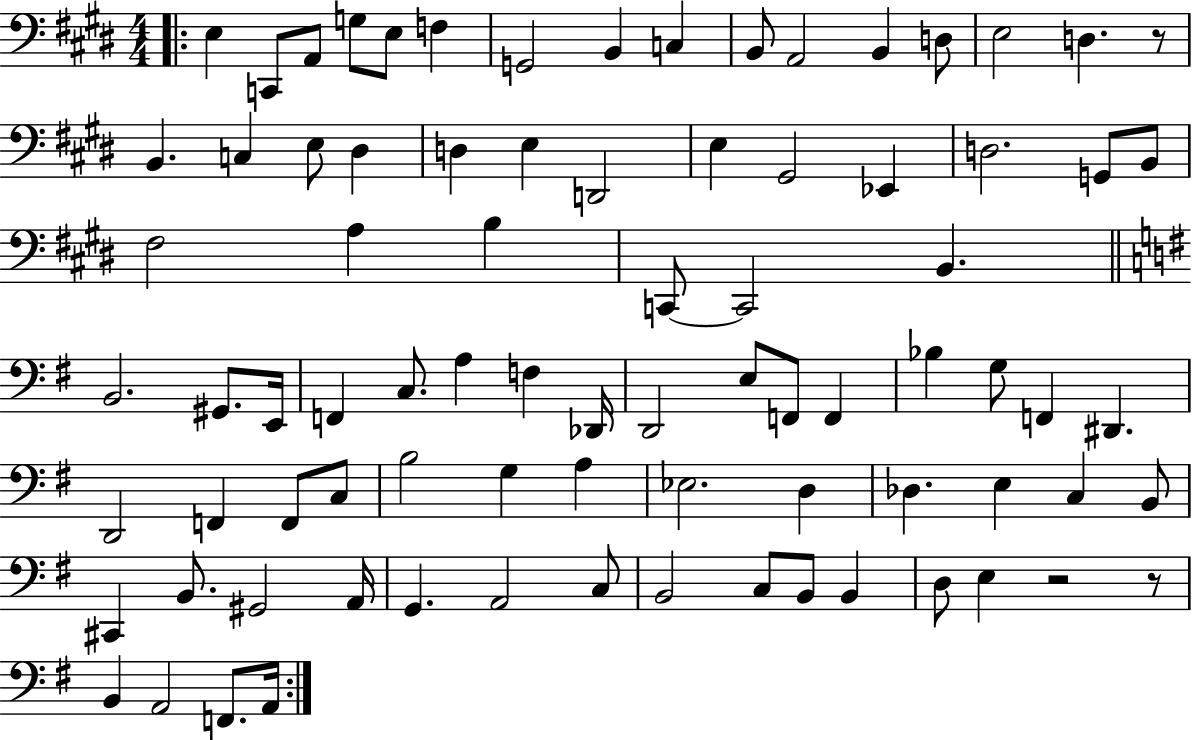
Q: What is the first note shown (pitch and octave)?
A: E3